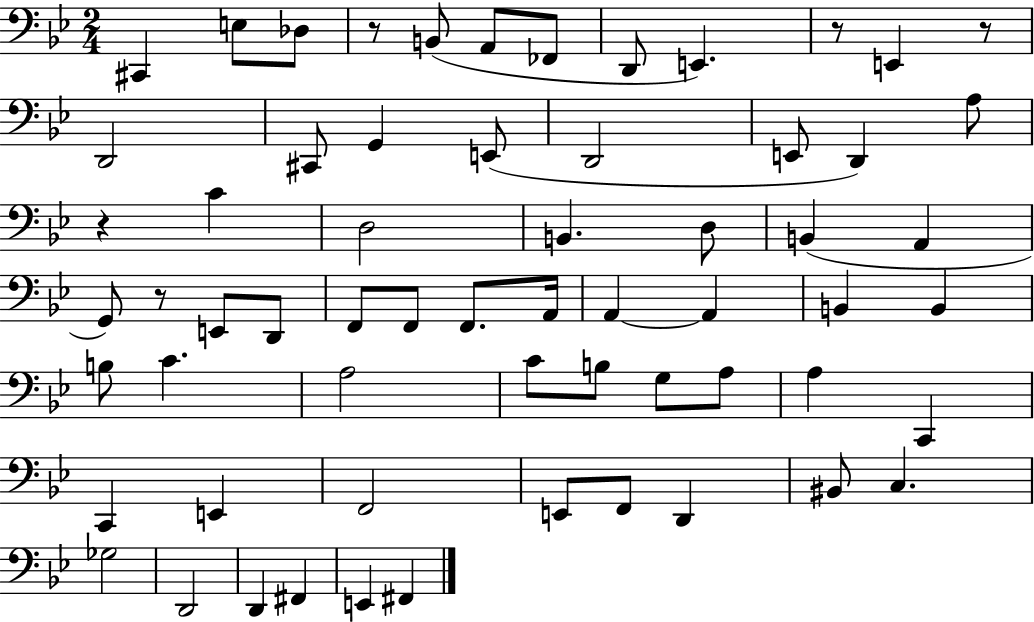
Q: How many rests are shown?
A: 5